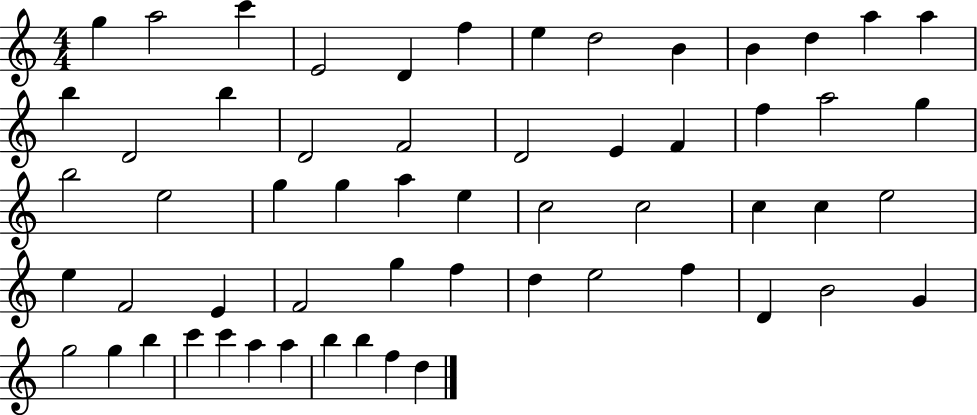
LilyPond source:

{
  \clef treble
  \numericTimeSignature
  \time 4/4
  \key c \major
  g''4 a''2 c'''4 | e'2 d'4 f''4 | e''4 d''2 b'4 | b'4 d''4 a''4 a''4 | \break b''4 d'2 b''4 | d'2 f'2 | d'2 e'4 f'4 | f''4 a''2 g''4 | \break b''2 e''2 | g''4 g''4 a''4 e''4 | c''2 c''2 | c''4 c''4 e''2 | \break e''4 f'2 e'4 | f'2 g''4 f''4 | d''4 e''2 f''4 | d'4 b'2 g'4 | \break g''2 g''4 b''4 | c'''4 c'''4 a''4 a''4 | b''4 b''4 f''4 d''4 | \bar "|."
}